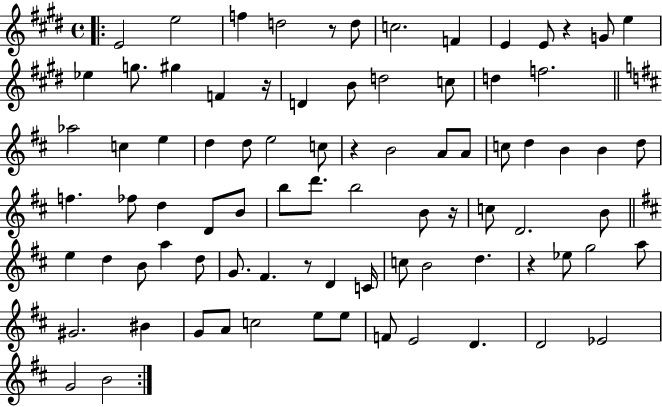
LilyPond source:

{
  \clef treble
  \time 4/4
  \defaultTimeSignature
  \key e \major
  \repeat volta 2 { \bar ".|:" e'2 e''2 | f''4 d''2 r8 d''8 | c''2. f'4 | e'4 e'8 r4 g'8 e''4 | \break ees''4 g''8. gis''4 f'4 r16 | d'4 b'8 d''2 c''8 | d''4 f''2. | \bar "||" \break \key d \major aes''2 c''4 e''4 | d''4 d''8 e''2 c''8 | r4 b'2 a'8 a'8 | c''8 d''4 b'4 b'4 d''8 | \break f''4. fes''8 d''4 d'8 b'8 | b''8 d'''8. b''2 b'8 r16 | c''8 d'2. b'8 | \bar "||" \break \key b \minor e''4 d''4 b'8 a''4 d''8 | g'8. fis'4. r8 d'4 c'16 | c''8 b'2 d''4. | r4 ees''8 g''2 a''8 | \break gis'2. bis'4 | g'8 a'8 c''2 e''8 e''8 | f'8 e'2 d'4. | d'2 ees'2 | \break g'2 b'2 | }
}